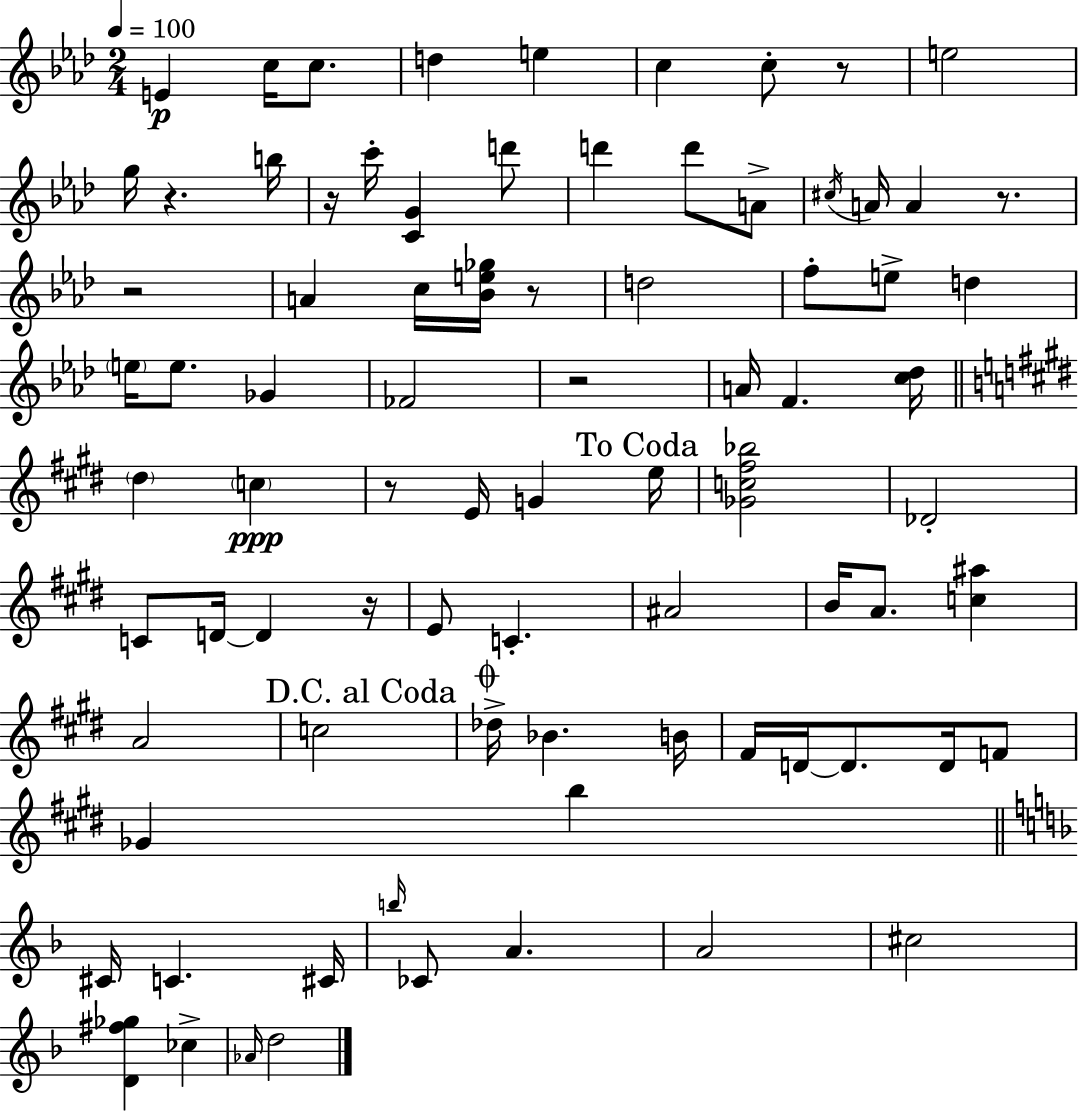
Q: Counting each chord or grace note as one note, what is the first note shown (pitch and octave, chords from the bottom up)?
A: E4